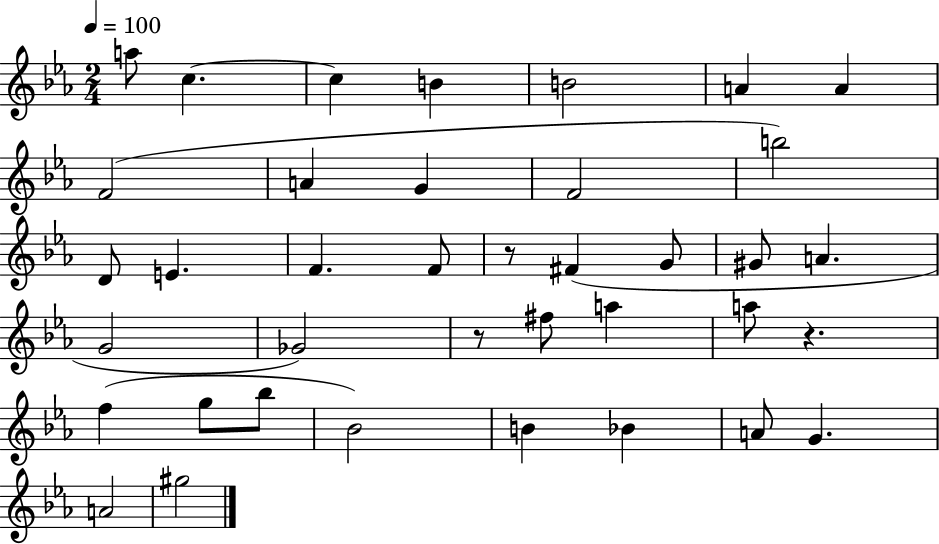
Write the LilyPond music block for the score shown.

{
  \clef treble
  \numericTimeSignature
  \time 2/4
  \key ees \major
  \tempo 4 = 100
  a''8 c''4.~ | c''4 b'4 | b'2 | a'4 a'4 | \break f'2( | a'4 g'4 | f'2 | b''2) | \break d'8 e'4. | f'4. f'8 | r8 fis'4( g'8 | gis'8 a'4. | \break g'2 | ges'2) | r8 fis''8 a''4 | a''8 r4. | \break f''4( g''8 bes''8 | bes'2) | b'4 bes'4 | a'8 g'4. | \break a'2 | gis''2 | \bar "|."
}